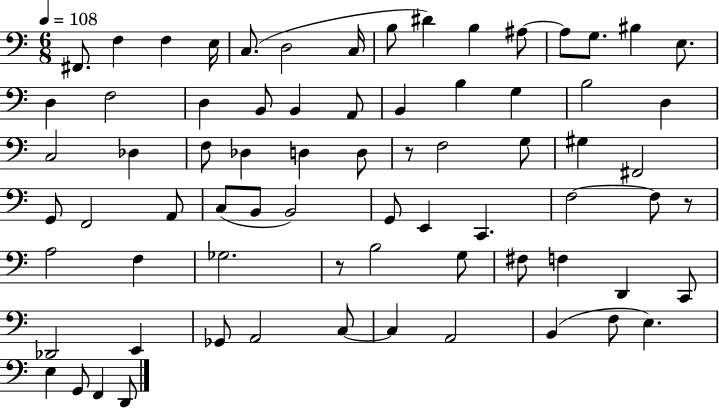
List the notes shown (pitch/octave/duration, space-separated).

F#2/e. F3/q F3/q E3/s C3/e. D3/h C3/s B3/e D#4/q B3/q A#3/e A#3/e G3/e. B#3/q E3/e. D3/q F3/h D3/q B2/e B2/q A2/e B2/q B3/q G3/q B3/h D3/q C3/h Db3/q F3/e Db3/q D3/q D3/e R/e F3/h G3/e G#3/q F#2/h G2/e F2/h A2/e C3/e B2/e B2/h G2/e E2/q C2/q. F3/h F3/e R/e A3/h F3/q Gb3/h. R/e B3/h G3/e F#3/e F3/q D2/q C2/e Db2/h E2/q Gb2/e A2/h C3/e C3/q A2/h B2/q F3/e E3/q. E3/q G2/e F2/q D2/e